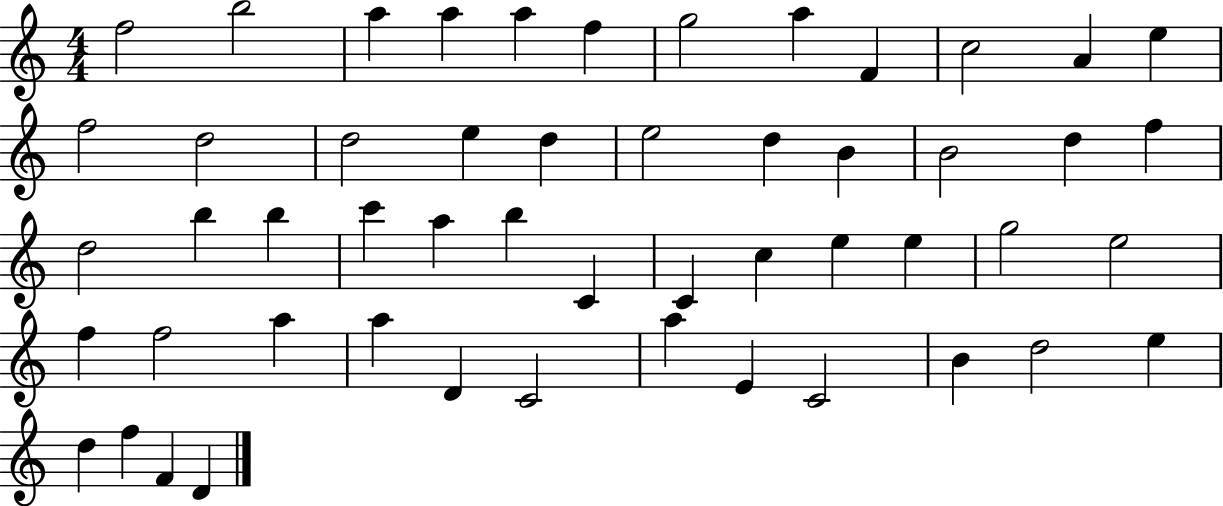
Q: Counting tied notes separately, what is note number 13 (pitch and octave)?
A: F5